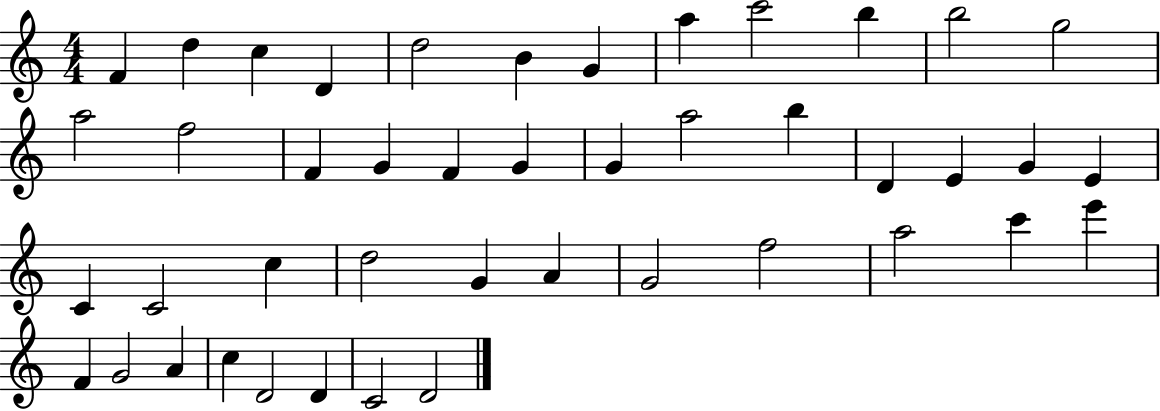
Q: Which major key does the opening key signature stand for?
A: C major